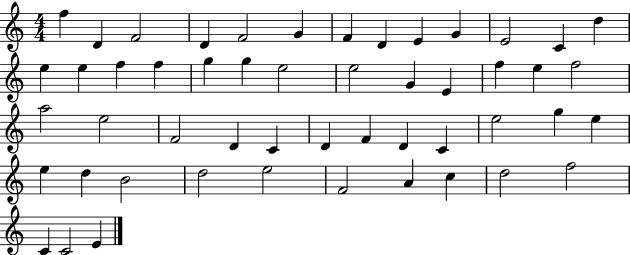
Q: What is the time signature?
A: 4/4